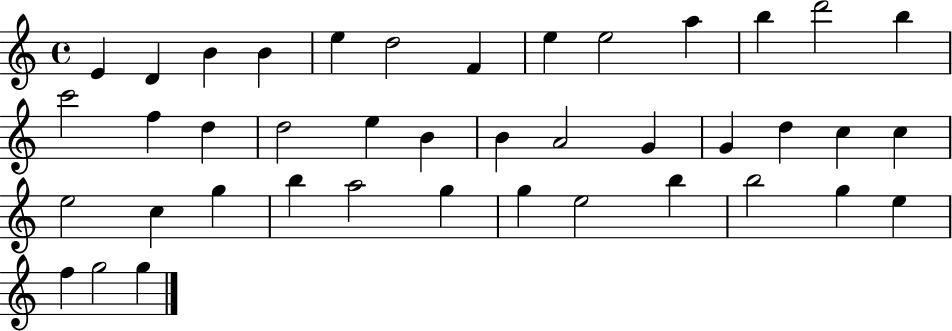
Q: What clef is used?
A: treble